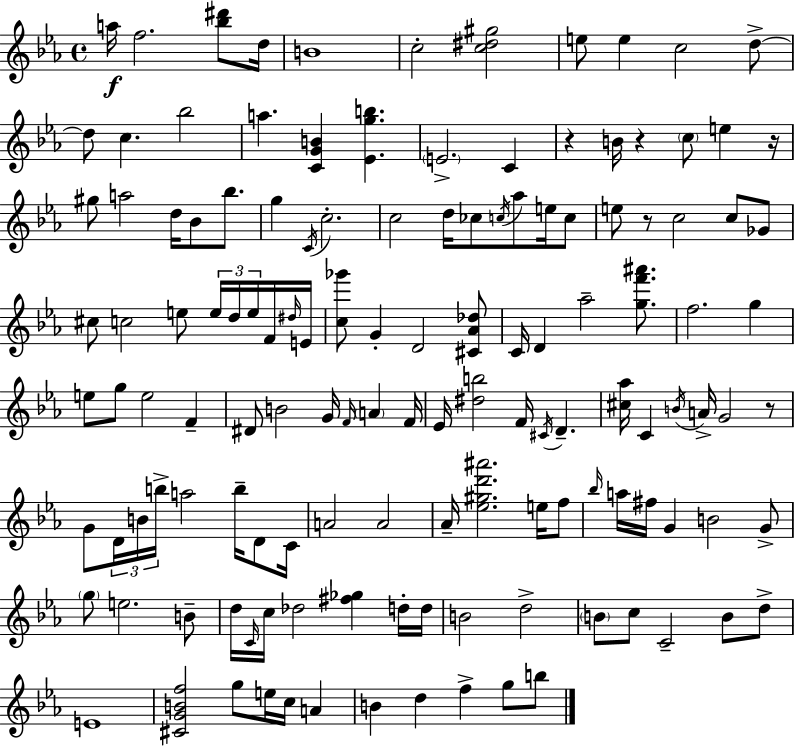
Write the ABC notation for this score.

X:1
T:
M:C
L:1/8
K:Eb
!f!=a/2 f6 [b^d'] =d/2 | =B8 | .c4 [c^d^g]4 | =e =e2 c4 !accent!d- |
d c3 b4 | =a3 [CG=B]2 [Eg=b]3 | !accent!=E6 C2 | z2 =B/2 z2 c =e2 z/2 |
^g =a4 d/2 B b3/2 | g2 {/C/2} .c6 | c4 d/2 _c {/=c/2} a =e/2 =c | =e z c4 c _G |
^c =c4 =e (3=e/2 d/2 =e/2 F/2 {^d/2} =E/2 | [c_g'] .=G2 D4 [^CA_d] | C/2 D2 !tenuto!a4 [gf'^a']3/2 | f6 g2 |
=e g =e4 !tenuto!F2 | ^D =B4 G/2 {F/2} =A2 F/2 | E/2 [^d=b]4 F/2 {/^C/2} !tenuto!=D3 | [^ca]/2 =C2 {/=B/2} !accent!=A/2 G4 z |
G (3D/2 =B/2 !accent!=b/2 =a4 !tenuto!=b/2 D C/2 | =A4 =A4 | !tenuto!A/2 [e^gd'^a']6 =e/2 f | {b/2} =a/2 ^f/2 G2 =B4 !accent!G |
g =e6 !tenuto!=B | d/2 {C/2} c/2 _d4 [^f_g]2 .=d/2 =d/2 | =B4 !accent!d4 | =B c !tenuto!C4 =B !accent!d |
=E8 | [^CG=Bf]4 g =e/2 =c/2 =A2 | =B2 d2 !accent!f2 g =b |]